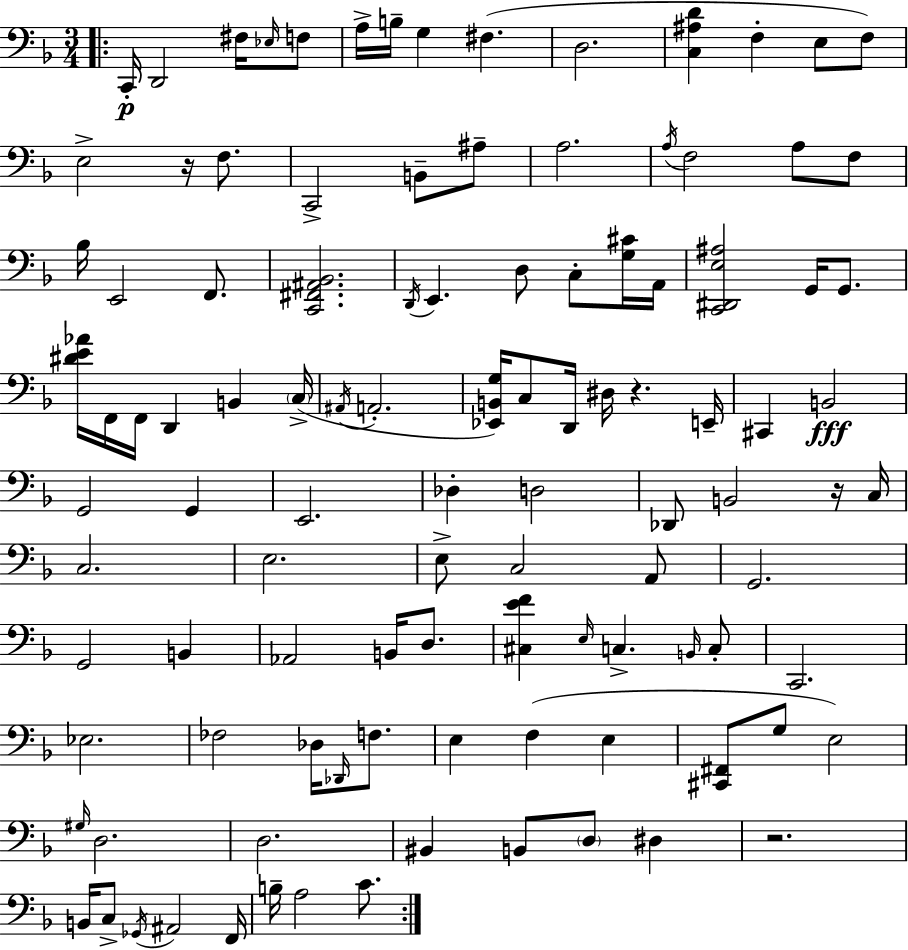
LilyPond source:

{
  \clef bass
  \numericTimeSignature
  \time 3/4
  \key d \minor
  \repeat volta 2 { \bar ".|:" c,16-.\p d,2 fis16 \grace { ees16 } f8 | a16-> b16-- g4 fis4.( | d2. | <c ais d'>4 f4-. e8 f8) | \break e2-> r16 f8. | c,2-> b,8-- ais8-- | a2. | \acciaccatura { a16 } f2 a8 f8 | \break bes16 e,2 f,8. | <c, fis, ais, bes,>2. | \acciaccatura { d,16 } e,4. d8 c8-. <g cis'>16 a,16 | <c, dis, e ais>2 g,16 g,8. | \break <dis' e' aes'>16 f,16 f,16 d,4 b,4 \parenthesize c16->( | \acciaccatura { ais,16 } a,2.-. | <ees, b, g>16) c8 d,16 dis16 r4. e,16-- | cis,4 b,2\fff | \break g,2 g,4 | e,2. | des4-. d2 | des,8 b,2 r16 c16 | \break c2. | e2. | e8-> c2 a,8 | g,2. | \break g,2 b,4 | aes,2 b,16 d8. | <cis e' f'>4 \grace { e16 } c4.-> \grace { b,16 } c8-. | c,2. | \break ees2. | fes2 des16 \grace { des,16 } f8. | e4 f4( e4 | <cis, fis,>8 g8 e2) | \break \grace { gis16 } d2. | d2. | bis,4 b,8 \parenthesize d8 dis4 | r2. | \break b,16 c8-> \acciaccatura { ges,16 } ais,2 f,16 | b16-- a2 c'8. | }
}